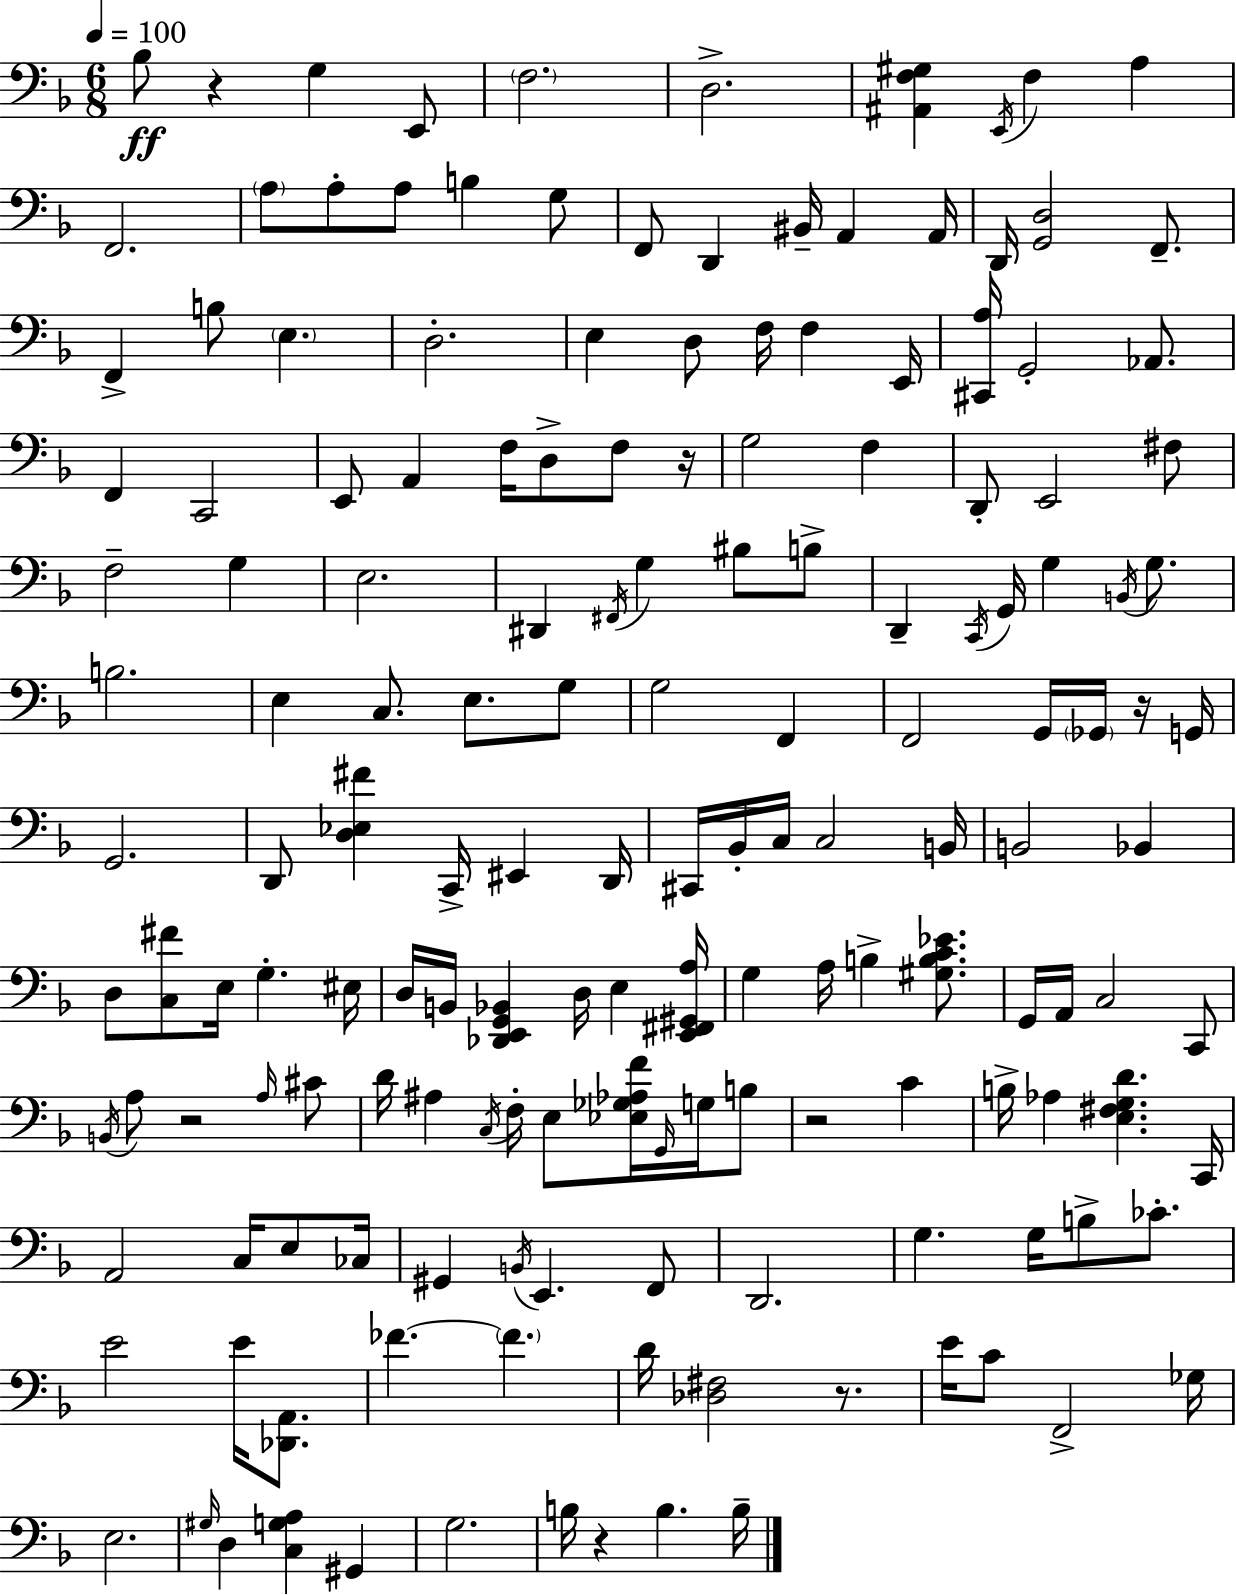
{
  \clef bass
  \numericTimeSignature
  \time 6/8
  \key d \minor
  \tempo 4 = 100
  bes8\ff r4 g4 e,8 | \parenthesize f2. | d2.-> | <ais, f gis>4 \acciaccatura { e,16 } f4 a4 | \break f,2. | \parenthesize a8 a8-. a8 b4 g8 | f,8 d,4 bis,16-- a,4 a,16 | d,16 <g, d>2 f,8.-- | \break f,4-> b8 \parenthesize e4. | d2.-. | e4 d8 f16 f4 e,16 | <cis, a>16 g,2-. aes,8. | \break f,4 c,2 | e,8 a,4 f16 d8-> f8 r16 | g2 f4 | d,8-. e,2 fis8 | \break f2-- g4 | e2. | dis,4 \acciaccatura { fis,16 } g4 bis8 b8-> | d,4-- \acciaccatura { c,16 } g,16 g4 \acciaccatura { b,16 } g8. | \break b2. | e4 c8. e8. g8 | g2 f,4 | f,2 g,16 \parenthesize ges,16 r16 g,16 | \break g,2. | d,8 <d ees fis'>4 c,16-> eis,4 d,16 | cis,16 bes,16-. c16 c2 b,16 | b,2 bes,4 | \break d8 <c fis'>8 e16 g4.-. eis16 | d16 b,16 <des, e, g, bes,>4 d16 e4 <e, fis, gis, a>16 | g4 a16 b4-> <gis b c' ees'>8. | g,16 a,16 c2 c,8 | \break \acciaccatura { b,16 } a8 r2 \grace { a16 } cis'8 | d'16 ais4 \acciaccatura { c16 } f16-. e8 <ees ges aes f'>16 \grace { g,16 } g16 b8 | r2 c'4 | b16-> aes4 <e fis g d'>4. c,16 | \break a,2 c16 e8 ces16 | gis,4 \acciaccatura { b,16 } e,4. f,8 | d,2. | g4. g16 b8-> ces'8.-. | \break e'2 e'16 <des, a,>8. | fes'4.~ \parenthesize fes'4. | d'16 <des fis>2 r8. | e'16 c'8 f,2-> ges16 | \break e2. | \grace { gis16 } d4 <c g a>4 gis,4 | g2. | b16 r4 b4. b16-- | \break \bar "|."
}